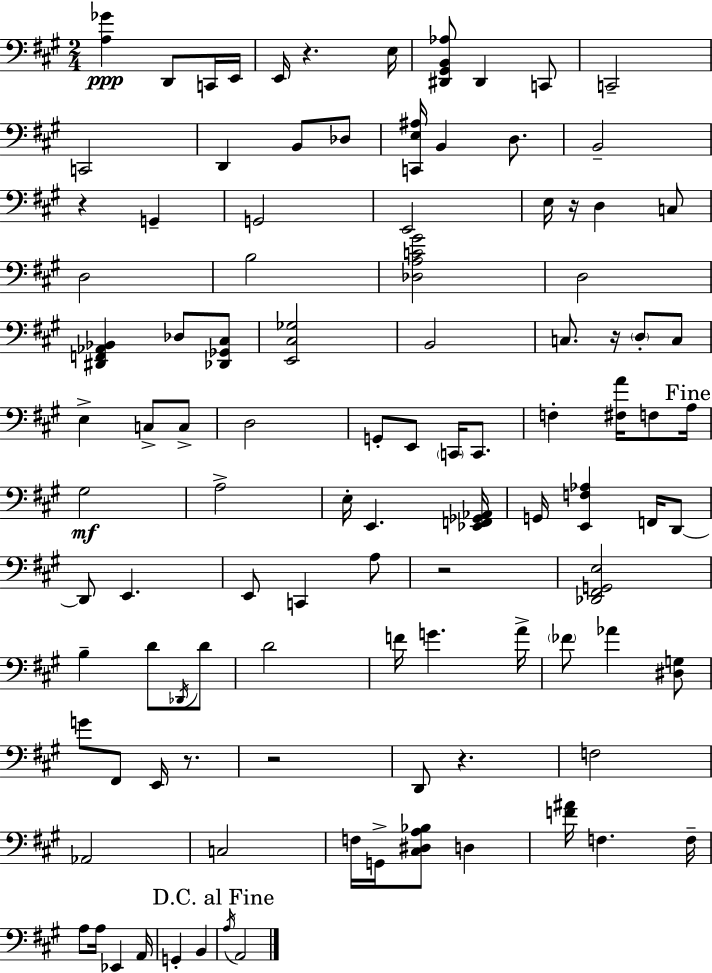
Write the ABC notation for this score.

X:1
T:
M:2/4
L:1/8
K:A clef=bass
!ppp![A,_G]2 D,, =C,,/2 E,,/2 | E,,/2 z3 E,/2 | [^D,,G,,B,,_A,] ^D,,2 =C,, | !tenuto!=C,,4 |
=C,,4 | D,,2 B,, _D, | [=C,,E,^A,]/2 B,,2 D,3/2 | !tenuto!B,,4 |
z2 !tenuto!=G,,2 | =G,,4 | E,,4 | E,/2 z/2 D,2 =C, |
D,4 | B,4 | [_D,A,=CG]4 | D,4 |
[^D,,=F,,_A,,_B,,]2 _D, [_D,,_G,,C,] | [E,,C,_G,]4 | B,,4 | =C,3/2 z/2 .D, =C, |
!accent!E,2 !accent!=C, !accent!=C, | D,4 | .=G,, E,, =C,,/2 =C,,3/2 | .=F,2 [^F,A]/2 =F, A,/2 "^Fine"|
!mf!G,4 | !accent!A,4 | .E,/2 E,,3 [_E,,=F,,_G,,_A,,]/2 | =G,,/2 [E,,=F,_A,]2 =F,,/2 D,,- |
D,, E,,3 | E,, =C,,2 A, | z4 | [_D,,F,,=G,,E,]4 |
!tenuto!B,2 D {/_D,,/2} =D | D4 | =F/2 =G3 !accent!A/2 | _F _A2 [^D,=G,] |
=G F,, E,,/2 z3/2 | z4 | D,, z3 | =F,4 |
_A,,4 | =C,4 | =F,/2 !accent!=G,,/2 [C,^D,A,_B,] =D,2 | [=F^A]/2 =F,3 !tenuto!=F,/2 |
A, A,/2 _E,,2 A,,/2 | .=G,,2 B,,2 | {/A,/2} A,,4 "^D.C. al Fine"|]